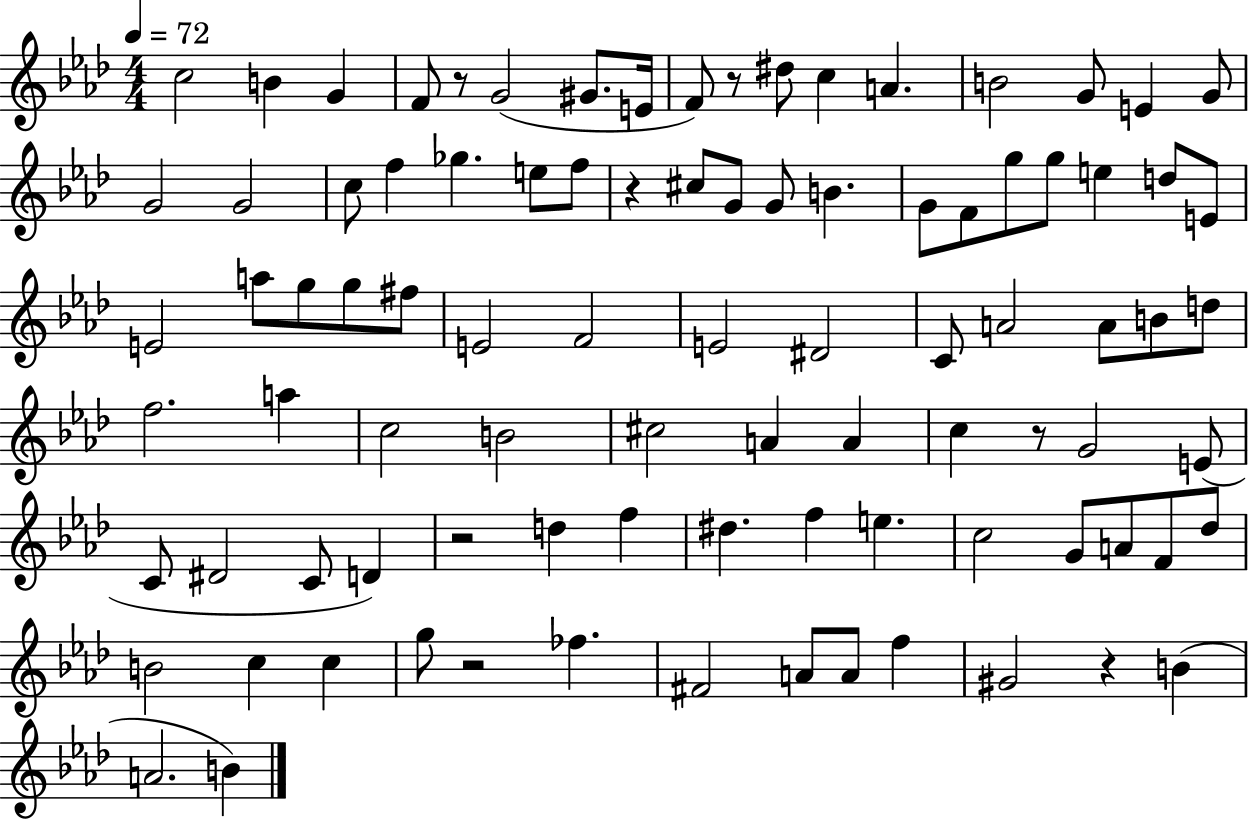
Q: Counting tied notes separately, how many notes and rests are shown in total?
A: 91